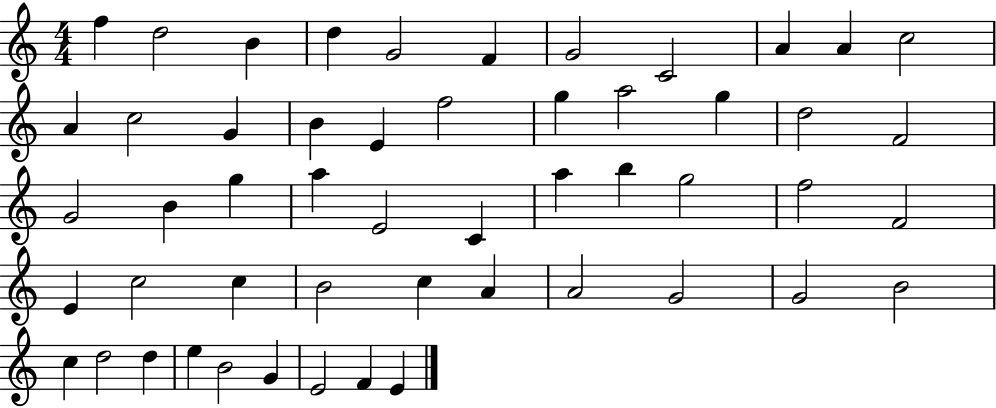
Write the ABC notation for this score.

X:1
T:
M:4/4
L:1/8
K:C
f2 d4 B2 | d2 G4 F2 | G4 C4 | A2 A2 c4 |
A2 c4 G2 | B2 E2 f4 | g2 a4 g2 | d4 F4 |
G4 B2 g2 | a2 E4 C2 | a2 b2 g4 | f4 F4 |
E2 c4 c2 | B4 c2 A2 | A4 G4 | G4 B4 |
c2 d4 d2 | e2 B4 G2 | E4 F2 E2 |]